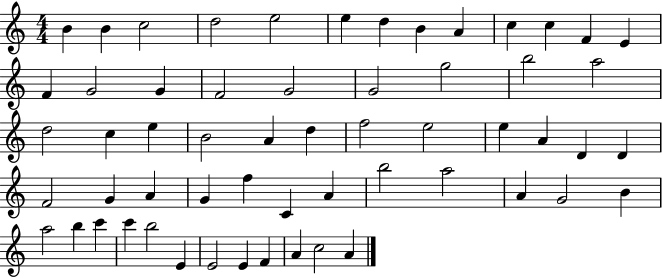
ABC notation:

X:1
T:
M:4/4
L:1/8
K:C
B2 B2 c4 | d4 e4 | e2 d2 B2 A2 | c2 c2 F2 E2 |
F2 G4 G2 | F4 G4 | G4 g4 | b4 a4 |
d4 c2 e2 | B4 A2 d2 | f4 e4 | e2 A2 D2 D2 |
F4 G2 A2 | G2 f2 C2 A2 | b4 a4 | A2 G4 B2 |
a4 b2 c'2 | c'2 b4 E2 | E4 E2 F2 | A2 c4 A2 |]